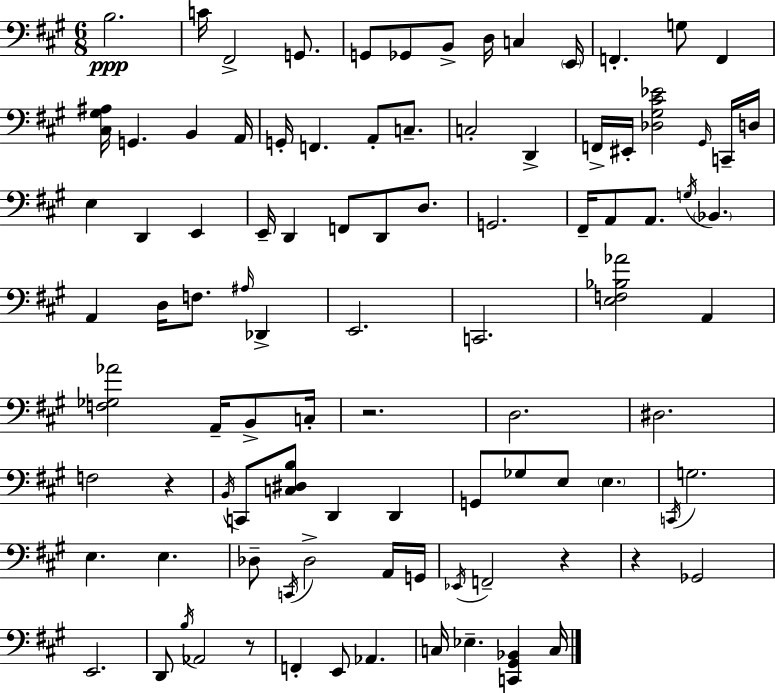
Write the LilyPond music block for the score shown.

{
  \clef bass
  \numericTimeSignature
  \time 6/8
  \key a \major
  b2.\ppp | c'16 fis,2-> g,8. | g,8 ges,8 b,8-> d16 c4 \parenthesize e,16 | f,4.-. g8 f,4 | \break <cis gis ais>16 g,4. b,4 a,16 | g,16-. f,4. a,8-. c8.-- | c2-. d,4-> | f,16-> eis,16-. <des gis cis' ees'>2 \grace { gis,16 } c,16-- d16 | \break e4 d,4 e,4 | e,16-- d,4 f,8 d,8 d8. | g,2. | fis,16-- a,8 a,8. \acciaccatura { g16 } \parenthesize bes,4. | \break a,4 d16 f8. \grace { ais16 } des,4-> | e,2. | c,2. | <e f bes aes'>2 a,4 | \break <f ges aes'>2 a,16-- b,8-> c16-. | r2. | d2. | dis2. | \break f2 r4 | \acciaccatura { b,16 } c,8 <c dis b>8 d,4 d,4 | g,8 ges8 e8 \parenthesize e4. | \acciaccatura { c,16 } g2. | \break e4. e4. | des8-- \acciaccatura { c,16 } des2-> a,16 g,16 | \acciaccatura { ees,16 } f,2-- r4 | r4 ges,2 | \break e,2. | d,8 \acciaccatura { b16 } aes,2 r8 | f,4-. e,8 aes,4. | c16 ees4.-- <c, gis, bes,>4 c16 | \break \bar "|."
}